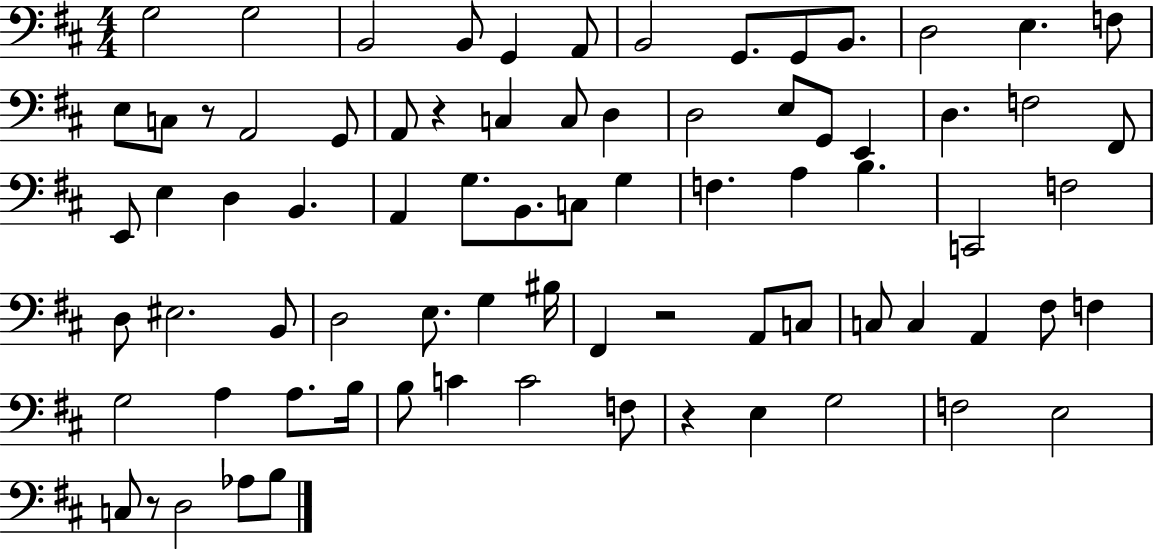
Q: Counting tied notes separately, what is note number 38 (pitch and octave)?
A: F3